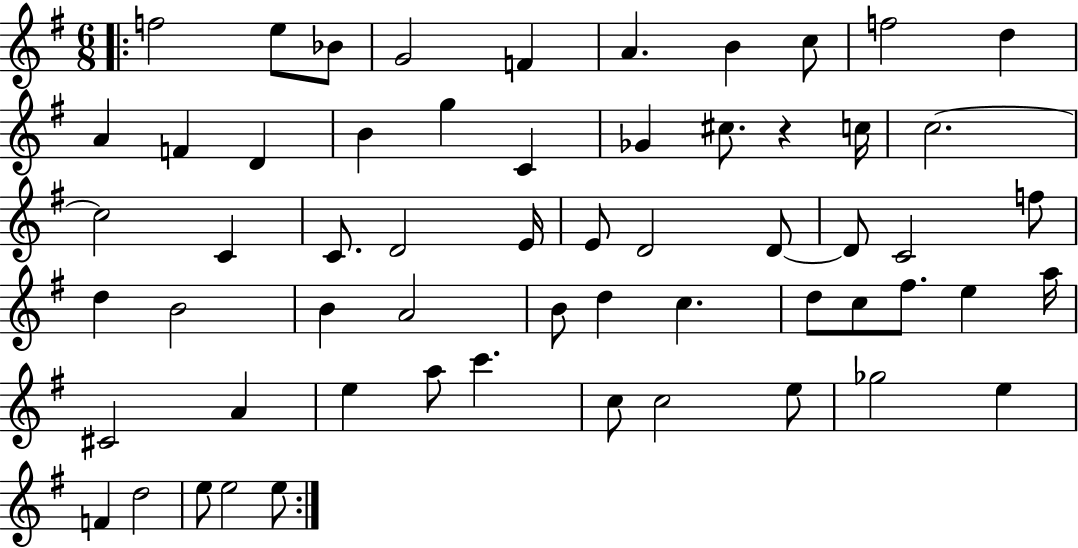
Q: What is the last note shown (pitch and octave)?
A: E5